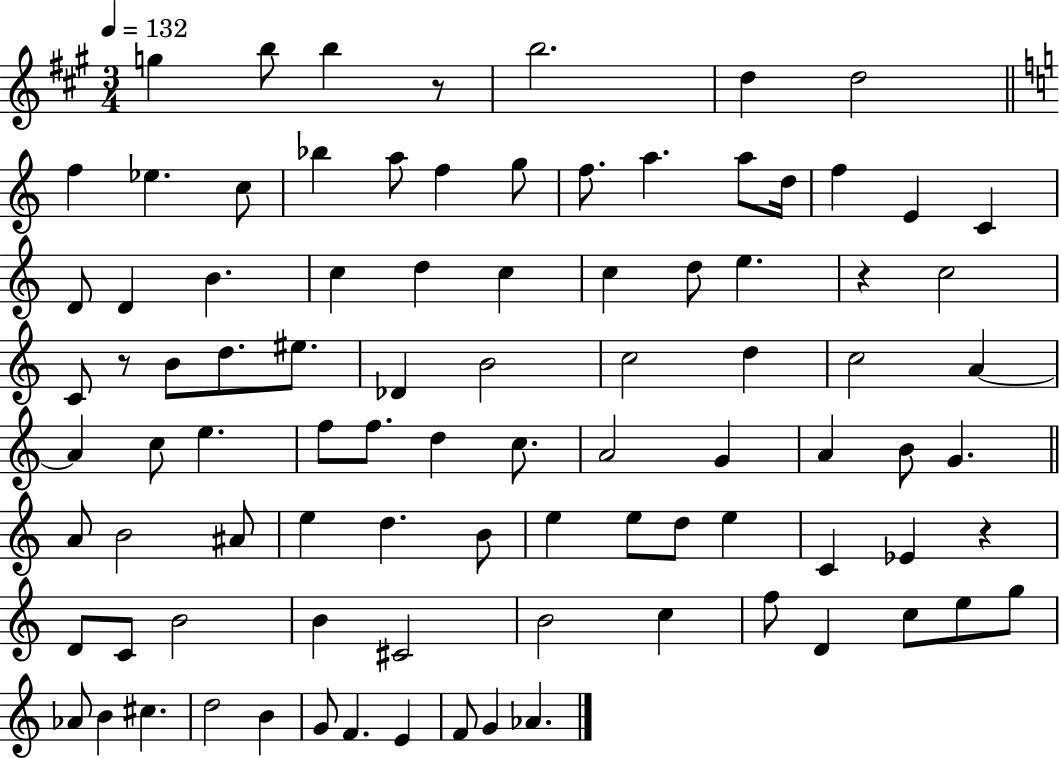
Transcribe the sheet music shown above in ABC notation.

X:1
T:
M:3/4
L:1/8
Q:1/4=132
K:A
=g2 b b2 z | b6 | d2 d4 ||
K:Am
f2 _e3 c | _b2 a f2 g | f3/2 a3 a d/2 | f2 E2 C2 |
D D2 B3 | c2 d2 c2 | c2 d e3 | z2 c4 |
C z B d3/2 ^e3/2 | _D2 B4 | c4 d2 | c4 A2- |
A2 c e3 | f f3/2 d2 c3/2 | A4 G2 | A2 B G3 ||
K:C
A B4 ^A | e2 d3 B | e2 e d e2 | C2 _E2 z2 |
D C B4 | B2 ^C4 | B4 c2 | f D2 c e g |
_A B2 ^c3 | d4 B2 | G F3 E2 | F G2 _A3 |]